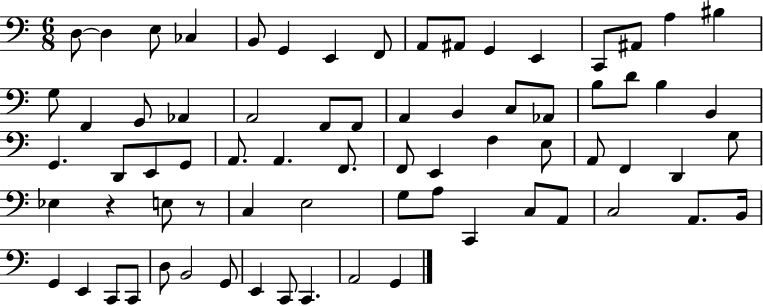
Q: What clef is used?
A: bass